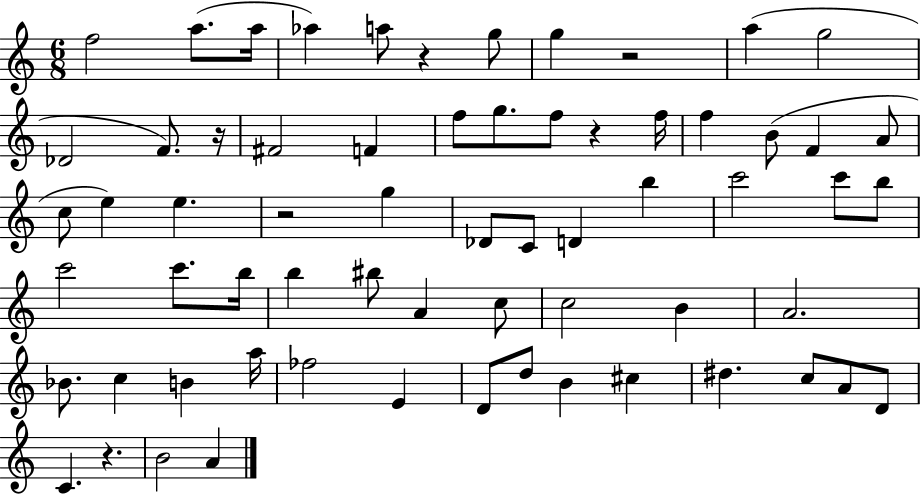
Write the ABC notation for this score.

X:1
T:
M:6/8
L:1/8
K:C
f4 (a3/2 a/2 | _a2) =a z2 g | g2 z4 | (a2 g4 |
_D4 F3/2) z/2 | ^F4 =F2 | f g3/2 f z2 f/2 | f2 (B F2 A |
c e2) e3 | z4 g2 | _D C =D2 b2 | c'4 c' b |
c'4 c'3/2 b/2 | b2 ^b A2 c | c4 B2 | A6 |
_B3/2 c2 =B2 a/2 | _f4 E2 | D d B2 ^c2 | ^d3 c A =D |
C3 z3 | B4 A2 |]